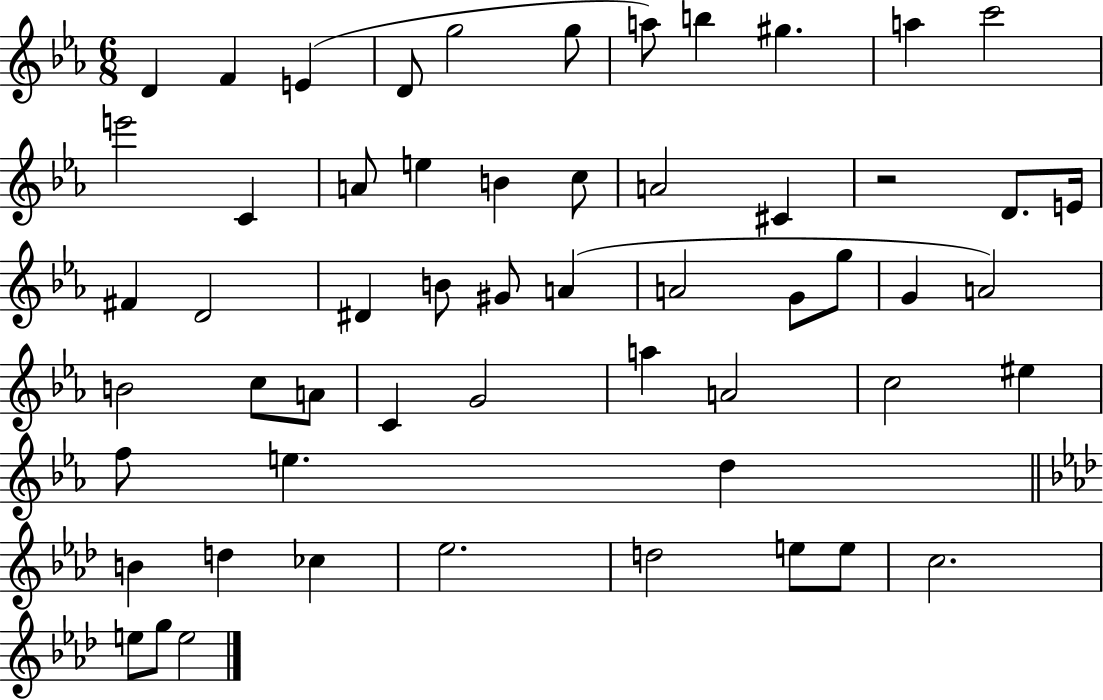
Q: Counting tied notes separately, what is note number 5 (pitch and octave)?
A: G5